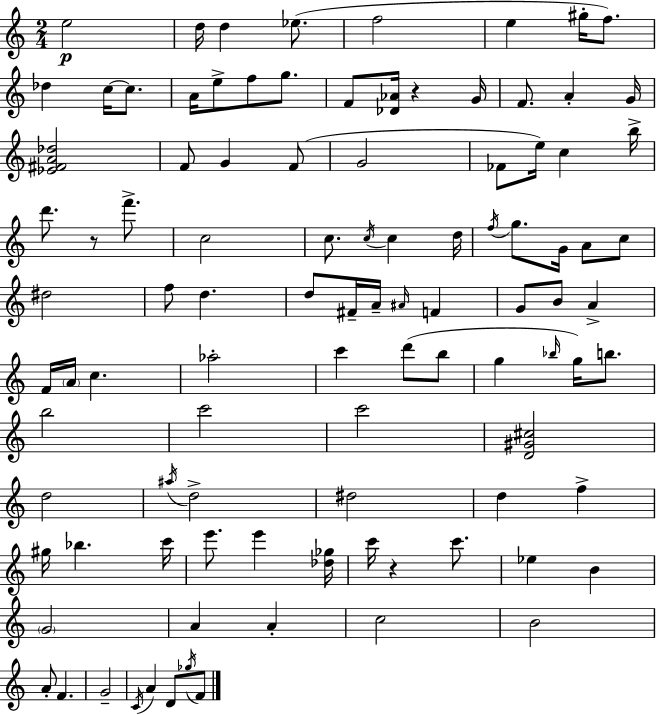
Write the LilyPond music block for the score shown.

{
  \clef treble
  \numericTimeSignature
  \time 2/4
  \key a \minor
  e''2\p | d''16 d''4 ees''8.( | f''2 | e''4 gis''16-. f''8.) | \break des''4 c''16~ c''8. | a'16 e''8-> f''8 g''8. | f'8 <des' aes'>16 r4 g'16 | f'8. a'4-. g'16 | \break <ees' fis' a' des''>2 | f'8 g'4 f'8( | g'2 | fes'8 e''16) c''4 b''16-> | \break d'''8. r8 f'''8.-> | c''2 | c''8. \acciaccatura { c''16 } c''4 d''16 | \acciaccatura { f''16 } g''8. g'16 a'8 c''8 | \break dis''2 | f''8 d''4. | d''8 fis'16-- a'16-- \grace { ais'16 } f'4 | g'8 b'8 a'4-> | \break f'16 \parenthesize a'16 c''4. | aes''2-. | c'''4 d'''8( b''8 | g''4 \grace { bes''16 }) g''16 b''8. | \break b''2 | c'''2 | c'''2 | <d' gis' cis''>2 | \break d''2 | \acciaccatura { ais''16 } d''2-> | dis''2 | d''4 f''4-> | \break gis''16 bes''4. c'''16 | e'''8. e'''4 <des'' ges''>16 | c'''16 r4 c'''8. | ees''4 b'4 | \break \parenthesize g'2 | a'4 a'4-. | c''2 | b'2 | \break a'8-. f'4. | g'2-- | \acciaccatura { c'16 } a'4 d'8 \acciaccatura { ges''16 } f'8 | \bar "|."
}